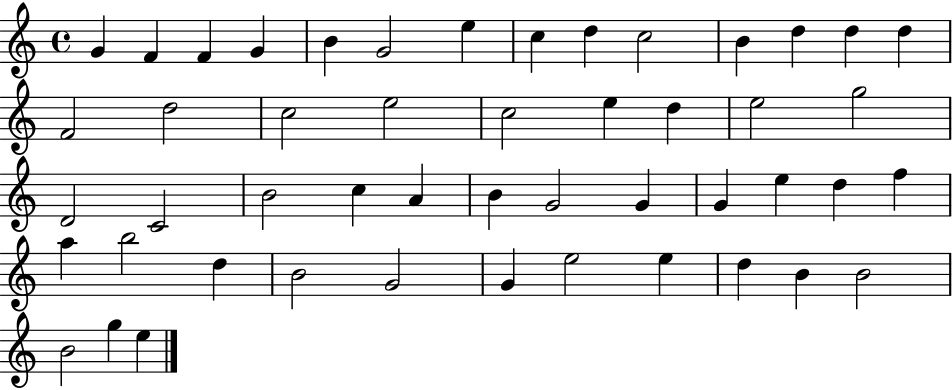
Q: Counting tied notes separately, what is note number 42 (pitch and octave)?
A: E5